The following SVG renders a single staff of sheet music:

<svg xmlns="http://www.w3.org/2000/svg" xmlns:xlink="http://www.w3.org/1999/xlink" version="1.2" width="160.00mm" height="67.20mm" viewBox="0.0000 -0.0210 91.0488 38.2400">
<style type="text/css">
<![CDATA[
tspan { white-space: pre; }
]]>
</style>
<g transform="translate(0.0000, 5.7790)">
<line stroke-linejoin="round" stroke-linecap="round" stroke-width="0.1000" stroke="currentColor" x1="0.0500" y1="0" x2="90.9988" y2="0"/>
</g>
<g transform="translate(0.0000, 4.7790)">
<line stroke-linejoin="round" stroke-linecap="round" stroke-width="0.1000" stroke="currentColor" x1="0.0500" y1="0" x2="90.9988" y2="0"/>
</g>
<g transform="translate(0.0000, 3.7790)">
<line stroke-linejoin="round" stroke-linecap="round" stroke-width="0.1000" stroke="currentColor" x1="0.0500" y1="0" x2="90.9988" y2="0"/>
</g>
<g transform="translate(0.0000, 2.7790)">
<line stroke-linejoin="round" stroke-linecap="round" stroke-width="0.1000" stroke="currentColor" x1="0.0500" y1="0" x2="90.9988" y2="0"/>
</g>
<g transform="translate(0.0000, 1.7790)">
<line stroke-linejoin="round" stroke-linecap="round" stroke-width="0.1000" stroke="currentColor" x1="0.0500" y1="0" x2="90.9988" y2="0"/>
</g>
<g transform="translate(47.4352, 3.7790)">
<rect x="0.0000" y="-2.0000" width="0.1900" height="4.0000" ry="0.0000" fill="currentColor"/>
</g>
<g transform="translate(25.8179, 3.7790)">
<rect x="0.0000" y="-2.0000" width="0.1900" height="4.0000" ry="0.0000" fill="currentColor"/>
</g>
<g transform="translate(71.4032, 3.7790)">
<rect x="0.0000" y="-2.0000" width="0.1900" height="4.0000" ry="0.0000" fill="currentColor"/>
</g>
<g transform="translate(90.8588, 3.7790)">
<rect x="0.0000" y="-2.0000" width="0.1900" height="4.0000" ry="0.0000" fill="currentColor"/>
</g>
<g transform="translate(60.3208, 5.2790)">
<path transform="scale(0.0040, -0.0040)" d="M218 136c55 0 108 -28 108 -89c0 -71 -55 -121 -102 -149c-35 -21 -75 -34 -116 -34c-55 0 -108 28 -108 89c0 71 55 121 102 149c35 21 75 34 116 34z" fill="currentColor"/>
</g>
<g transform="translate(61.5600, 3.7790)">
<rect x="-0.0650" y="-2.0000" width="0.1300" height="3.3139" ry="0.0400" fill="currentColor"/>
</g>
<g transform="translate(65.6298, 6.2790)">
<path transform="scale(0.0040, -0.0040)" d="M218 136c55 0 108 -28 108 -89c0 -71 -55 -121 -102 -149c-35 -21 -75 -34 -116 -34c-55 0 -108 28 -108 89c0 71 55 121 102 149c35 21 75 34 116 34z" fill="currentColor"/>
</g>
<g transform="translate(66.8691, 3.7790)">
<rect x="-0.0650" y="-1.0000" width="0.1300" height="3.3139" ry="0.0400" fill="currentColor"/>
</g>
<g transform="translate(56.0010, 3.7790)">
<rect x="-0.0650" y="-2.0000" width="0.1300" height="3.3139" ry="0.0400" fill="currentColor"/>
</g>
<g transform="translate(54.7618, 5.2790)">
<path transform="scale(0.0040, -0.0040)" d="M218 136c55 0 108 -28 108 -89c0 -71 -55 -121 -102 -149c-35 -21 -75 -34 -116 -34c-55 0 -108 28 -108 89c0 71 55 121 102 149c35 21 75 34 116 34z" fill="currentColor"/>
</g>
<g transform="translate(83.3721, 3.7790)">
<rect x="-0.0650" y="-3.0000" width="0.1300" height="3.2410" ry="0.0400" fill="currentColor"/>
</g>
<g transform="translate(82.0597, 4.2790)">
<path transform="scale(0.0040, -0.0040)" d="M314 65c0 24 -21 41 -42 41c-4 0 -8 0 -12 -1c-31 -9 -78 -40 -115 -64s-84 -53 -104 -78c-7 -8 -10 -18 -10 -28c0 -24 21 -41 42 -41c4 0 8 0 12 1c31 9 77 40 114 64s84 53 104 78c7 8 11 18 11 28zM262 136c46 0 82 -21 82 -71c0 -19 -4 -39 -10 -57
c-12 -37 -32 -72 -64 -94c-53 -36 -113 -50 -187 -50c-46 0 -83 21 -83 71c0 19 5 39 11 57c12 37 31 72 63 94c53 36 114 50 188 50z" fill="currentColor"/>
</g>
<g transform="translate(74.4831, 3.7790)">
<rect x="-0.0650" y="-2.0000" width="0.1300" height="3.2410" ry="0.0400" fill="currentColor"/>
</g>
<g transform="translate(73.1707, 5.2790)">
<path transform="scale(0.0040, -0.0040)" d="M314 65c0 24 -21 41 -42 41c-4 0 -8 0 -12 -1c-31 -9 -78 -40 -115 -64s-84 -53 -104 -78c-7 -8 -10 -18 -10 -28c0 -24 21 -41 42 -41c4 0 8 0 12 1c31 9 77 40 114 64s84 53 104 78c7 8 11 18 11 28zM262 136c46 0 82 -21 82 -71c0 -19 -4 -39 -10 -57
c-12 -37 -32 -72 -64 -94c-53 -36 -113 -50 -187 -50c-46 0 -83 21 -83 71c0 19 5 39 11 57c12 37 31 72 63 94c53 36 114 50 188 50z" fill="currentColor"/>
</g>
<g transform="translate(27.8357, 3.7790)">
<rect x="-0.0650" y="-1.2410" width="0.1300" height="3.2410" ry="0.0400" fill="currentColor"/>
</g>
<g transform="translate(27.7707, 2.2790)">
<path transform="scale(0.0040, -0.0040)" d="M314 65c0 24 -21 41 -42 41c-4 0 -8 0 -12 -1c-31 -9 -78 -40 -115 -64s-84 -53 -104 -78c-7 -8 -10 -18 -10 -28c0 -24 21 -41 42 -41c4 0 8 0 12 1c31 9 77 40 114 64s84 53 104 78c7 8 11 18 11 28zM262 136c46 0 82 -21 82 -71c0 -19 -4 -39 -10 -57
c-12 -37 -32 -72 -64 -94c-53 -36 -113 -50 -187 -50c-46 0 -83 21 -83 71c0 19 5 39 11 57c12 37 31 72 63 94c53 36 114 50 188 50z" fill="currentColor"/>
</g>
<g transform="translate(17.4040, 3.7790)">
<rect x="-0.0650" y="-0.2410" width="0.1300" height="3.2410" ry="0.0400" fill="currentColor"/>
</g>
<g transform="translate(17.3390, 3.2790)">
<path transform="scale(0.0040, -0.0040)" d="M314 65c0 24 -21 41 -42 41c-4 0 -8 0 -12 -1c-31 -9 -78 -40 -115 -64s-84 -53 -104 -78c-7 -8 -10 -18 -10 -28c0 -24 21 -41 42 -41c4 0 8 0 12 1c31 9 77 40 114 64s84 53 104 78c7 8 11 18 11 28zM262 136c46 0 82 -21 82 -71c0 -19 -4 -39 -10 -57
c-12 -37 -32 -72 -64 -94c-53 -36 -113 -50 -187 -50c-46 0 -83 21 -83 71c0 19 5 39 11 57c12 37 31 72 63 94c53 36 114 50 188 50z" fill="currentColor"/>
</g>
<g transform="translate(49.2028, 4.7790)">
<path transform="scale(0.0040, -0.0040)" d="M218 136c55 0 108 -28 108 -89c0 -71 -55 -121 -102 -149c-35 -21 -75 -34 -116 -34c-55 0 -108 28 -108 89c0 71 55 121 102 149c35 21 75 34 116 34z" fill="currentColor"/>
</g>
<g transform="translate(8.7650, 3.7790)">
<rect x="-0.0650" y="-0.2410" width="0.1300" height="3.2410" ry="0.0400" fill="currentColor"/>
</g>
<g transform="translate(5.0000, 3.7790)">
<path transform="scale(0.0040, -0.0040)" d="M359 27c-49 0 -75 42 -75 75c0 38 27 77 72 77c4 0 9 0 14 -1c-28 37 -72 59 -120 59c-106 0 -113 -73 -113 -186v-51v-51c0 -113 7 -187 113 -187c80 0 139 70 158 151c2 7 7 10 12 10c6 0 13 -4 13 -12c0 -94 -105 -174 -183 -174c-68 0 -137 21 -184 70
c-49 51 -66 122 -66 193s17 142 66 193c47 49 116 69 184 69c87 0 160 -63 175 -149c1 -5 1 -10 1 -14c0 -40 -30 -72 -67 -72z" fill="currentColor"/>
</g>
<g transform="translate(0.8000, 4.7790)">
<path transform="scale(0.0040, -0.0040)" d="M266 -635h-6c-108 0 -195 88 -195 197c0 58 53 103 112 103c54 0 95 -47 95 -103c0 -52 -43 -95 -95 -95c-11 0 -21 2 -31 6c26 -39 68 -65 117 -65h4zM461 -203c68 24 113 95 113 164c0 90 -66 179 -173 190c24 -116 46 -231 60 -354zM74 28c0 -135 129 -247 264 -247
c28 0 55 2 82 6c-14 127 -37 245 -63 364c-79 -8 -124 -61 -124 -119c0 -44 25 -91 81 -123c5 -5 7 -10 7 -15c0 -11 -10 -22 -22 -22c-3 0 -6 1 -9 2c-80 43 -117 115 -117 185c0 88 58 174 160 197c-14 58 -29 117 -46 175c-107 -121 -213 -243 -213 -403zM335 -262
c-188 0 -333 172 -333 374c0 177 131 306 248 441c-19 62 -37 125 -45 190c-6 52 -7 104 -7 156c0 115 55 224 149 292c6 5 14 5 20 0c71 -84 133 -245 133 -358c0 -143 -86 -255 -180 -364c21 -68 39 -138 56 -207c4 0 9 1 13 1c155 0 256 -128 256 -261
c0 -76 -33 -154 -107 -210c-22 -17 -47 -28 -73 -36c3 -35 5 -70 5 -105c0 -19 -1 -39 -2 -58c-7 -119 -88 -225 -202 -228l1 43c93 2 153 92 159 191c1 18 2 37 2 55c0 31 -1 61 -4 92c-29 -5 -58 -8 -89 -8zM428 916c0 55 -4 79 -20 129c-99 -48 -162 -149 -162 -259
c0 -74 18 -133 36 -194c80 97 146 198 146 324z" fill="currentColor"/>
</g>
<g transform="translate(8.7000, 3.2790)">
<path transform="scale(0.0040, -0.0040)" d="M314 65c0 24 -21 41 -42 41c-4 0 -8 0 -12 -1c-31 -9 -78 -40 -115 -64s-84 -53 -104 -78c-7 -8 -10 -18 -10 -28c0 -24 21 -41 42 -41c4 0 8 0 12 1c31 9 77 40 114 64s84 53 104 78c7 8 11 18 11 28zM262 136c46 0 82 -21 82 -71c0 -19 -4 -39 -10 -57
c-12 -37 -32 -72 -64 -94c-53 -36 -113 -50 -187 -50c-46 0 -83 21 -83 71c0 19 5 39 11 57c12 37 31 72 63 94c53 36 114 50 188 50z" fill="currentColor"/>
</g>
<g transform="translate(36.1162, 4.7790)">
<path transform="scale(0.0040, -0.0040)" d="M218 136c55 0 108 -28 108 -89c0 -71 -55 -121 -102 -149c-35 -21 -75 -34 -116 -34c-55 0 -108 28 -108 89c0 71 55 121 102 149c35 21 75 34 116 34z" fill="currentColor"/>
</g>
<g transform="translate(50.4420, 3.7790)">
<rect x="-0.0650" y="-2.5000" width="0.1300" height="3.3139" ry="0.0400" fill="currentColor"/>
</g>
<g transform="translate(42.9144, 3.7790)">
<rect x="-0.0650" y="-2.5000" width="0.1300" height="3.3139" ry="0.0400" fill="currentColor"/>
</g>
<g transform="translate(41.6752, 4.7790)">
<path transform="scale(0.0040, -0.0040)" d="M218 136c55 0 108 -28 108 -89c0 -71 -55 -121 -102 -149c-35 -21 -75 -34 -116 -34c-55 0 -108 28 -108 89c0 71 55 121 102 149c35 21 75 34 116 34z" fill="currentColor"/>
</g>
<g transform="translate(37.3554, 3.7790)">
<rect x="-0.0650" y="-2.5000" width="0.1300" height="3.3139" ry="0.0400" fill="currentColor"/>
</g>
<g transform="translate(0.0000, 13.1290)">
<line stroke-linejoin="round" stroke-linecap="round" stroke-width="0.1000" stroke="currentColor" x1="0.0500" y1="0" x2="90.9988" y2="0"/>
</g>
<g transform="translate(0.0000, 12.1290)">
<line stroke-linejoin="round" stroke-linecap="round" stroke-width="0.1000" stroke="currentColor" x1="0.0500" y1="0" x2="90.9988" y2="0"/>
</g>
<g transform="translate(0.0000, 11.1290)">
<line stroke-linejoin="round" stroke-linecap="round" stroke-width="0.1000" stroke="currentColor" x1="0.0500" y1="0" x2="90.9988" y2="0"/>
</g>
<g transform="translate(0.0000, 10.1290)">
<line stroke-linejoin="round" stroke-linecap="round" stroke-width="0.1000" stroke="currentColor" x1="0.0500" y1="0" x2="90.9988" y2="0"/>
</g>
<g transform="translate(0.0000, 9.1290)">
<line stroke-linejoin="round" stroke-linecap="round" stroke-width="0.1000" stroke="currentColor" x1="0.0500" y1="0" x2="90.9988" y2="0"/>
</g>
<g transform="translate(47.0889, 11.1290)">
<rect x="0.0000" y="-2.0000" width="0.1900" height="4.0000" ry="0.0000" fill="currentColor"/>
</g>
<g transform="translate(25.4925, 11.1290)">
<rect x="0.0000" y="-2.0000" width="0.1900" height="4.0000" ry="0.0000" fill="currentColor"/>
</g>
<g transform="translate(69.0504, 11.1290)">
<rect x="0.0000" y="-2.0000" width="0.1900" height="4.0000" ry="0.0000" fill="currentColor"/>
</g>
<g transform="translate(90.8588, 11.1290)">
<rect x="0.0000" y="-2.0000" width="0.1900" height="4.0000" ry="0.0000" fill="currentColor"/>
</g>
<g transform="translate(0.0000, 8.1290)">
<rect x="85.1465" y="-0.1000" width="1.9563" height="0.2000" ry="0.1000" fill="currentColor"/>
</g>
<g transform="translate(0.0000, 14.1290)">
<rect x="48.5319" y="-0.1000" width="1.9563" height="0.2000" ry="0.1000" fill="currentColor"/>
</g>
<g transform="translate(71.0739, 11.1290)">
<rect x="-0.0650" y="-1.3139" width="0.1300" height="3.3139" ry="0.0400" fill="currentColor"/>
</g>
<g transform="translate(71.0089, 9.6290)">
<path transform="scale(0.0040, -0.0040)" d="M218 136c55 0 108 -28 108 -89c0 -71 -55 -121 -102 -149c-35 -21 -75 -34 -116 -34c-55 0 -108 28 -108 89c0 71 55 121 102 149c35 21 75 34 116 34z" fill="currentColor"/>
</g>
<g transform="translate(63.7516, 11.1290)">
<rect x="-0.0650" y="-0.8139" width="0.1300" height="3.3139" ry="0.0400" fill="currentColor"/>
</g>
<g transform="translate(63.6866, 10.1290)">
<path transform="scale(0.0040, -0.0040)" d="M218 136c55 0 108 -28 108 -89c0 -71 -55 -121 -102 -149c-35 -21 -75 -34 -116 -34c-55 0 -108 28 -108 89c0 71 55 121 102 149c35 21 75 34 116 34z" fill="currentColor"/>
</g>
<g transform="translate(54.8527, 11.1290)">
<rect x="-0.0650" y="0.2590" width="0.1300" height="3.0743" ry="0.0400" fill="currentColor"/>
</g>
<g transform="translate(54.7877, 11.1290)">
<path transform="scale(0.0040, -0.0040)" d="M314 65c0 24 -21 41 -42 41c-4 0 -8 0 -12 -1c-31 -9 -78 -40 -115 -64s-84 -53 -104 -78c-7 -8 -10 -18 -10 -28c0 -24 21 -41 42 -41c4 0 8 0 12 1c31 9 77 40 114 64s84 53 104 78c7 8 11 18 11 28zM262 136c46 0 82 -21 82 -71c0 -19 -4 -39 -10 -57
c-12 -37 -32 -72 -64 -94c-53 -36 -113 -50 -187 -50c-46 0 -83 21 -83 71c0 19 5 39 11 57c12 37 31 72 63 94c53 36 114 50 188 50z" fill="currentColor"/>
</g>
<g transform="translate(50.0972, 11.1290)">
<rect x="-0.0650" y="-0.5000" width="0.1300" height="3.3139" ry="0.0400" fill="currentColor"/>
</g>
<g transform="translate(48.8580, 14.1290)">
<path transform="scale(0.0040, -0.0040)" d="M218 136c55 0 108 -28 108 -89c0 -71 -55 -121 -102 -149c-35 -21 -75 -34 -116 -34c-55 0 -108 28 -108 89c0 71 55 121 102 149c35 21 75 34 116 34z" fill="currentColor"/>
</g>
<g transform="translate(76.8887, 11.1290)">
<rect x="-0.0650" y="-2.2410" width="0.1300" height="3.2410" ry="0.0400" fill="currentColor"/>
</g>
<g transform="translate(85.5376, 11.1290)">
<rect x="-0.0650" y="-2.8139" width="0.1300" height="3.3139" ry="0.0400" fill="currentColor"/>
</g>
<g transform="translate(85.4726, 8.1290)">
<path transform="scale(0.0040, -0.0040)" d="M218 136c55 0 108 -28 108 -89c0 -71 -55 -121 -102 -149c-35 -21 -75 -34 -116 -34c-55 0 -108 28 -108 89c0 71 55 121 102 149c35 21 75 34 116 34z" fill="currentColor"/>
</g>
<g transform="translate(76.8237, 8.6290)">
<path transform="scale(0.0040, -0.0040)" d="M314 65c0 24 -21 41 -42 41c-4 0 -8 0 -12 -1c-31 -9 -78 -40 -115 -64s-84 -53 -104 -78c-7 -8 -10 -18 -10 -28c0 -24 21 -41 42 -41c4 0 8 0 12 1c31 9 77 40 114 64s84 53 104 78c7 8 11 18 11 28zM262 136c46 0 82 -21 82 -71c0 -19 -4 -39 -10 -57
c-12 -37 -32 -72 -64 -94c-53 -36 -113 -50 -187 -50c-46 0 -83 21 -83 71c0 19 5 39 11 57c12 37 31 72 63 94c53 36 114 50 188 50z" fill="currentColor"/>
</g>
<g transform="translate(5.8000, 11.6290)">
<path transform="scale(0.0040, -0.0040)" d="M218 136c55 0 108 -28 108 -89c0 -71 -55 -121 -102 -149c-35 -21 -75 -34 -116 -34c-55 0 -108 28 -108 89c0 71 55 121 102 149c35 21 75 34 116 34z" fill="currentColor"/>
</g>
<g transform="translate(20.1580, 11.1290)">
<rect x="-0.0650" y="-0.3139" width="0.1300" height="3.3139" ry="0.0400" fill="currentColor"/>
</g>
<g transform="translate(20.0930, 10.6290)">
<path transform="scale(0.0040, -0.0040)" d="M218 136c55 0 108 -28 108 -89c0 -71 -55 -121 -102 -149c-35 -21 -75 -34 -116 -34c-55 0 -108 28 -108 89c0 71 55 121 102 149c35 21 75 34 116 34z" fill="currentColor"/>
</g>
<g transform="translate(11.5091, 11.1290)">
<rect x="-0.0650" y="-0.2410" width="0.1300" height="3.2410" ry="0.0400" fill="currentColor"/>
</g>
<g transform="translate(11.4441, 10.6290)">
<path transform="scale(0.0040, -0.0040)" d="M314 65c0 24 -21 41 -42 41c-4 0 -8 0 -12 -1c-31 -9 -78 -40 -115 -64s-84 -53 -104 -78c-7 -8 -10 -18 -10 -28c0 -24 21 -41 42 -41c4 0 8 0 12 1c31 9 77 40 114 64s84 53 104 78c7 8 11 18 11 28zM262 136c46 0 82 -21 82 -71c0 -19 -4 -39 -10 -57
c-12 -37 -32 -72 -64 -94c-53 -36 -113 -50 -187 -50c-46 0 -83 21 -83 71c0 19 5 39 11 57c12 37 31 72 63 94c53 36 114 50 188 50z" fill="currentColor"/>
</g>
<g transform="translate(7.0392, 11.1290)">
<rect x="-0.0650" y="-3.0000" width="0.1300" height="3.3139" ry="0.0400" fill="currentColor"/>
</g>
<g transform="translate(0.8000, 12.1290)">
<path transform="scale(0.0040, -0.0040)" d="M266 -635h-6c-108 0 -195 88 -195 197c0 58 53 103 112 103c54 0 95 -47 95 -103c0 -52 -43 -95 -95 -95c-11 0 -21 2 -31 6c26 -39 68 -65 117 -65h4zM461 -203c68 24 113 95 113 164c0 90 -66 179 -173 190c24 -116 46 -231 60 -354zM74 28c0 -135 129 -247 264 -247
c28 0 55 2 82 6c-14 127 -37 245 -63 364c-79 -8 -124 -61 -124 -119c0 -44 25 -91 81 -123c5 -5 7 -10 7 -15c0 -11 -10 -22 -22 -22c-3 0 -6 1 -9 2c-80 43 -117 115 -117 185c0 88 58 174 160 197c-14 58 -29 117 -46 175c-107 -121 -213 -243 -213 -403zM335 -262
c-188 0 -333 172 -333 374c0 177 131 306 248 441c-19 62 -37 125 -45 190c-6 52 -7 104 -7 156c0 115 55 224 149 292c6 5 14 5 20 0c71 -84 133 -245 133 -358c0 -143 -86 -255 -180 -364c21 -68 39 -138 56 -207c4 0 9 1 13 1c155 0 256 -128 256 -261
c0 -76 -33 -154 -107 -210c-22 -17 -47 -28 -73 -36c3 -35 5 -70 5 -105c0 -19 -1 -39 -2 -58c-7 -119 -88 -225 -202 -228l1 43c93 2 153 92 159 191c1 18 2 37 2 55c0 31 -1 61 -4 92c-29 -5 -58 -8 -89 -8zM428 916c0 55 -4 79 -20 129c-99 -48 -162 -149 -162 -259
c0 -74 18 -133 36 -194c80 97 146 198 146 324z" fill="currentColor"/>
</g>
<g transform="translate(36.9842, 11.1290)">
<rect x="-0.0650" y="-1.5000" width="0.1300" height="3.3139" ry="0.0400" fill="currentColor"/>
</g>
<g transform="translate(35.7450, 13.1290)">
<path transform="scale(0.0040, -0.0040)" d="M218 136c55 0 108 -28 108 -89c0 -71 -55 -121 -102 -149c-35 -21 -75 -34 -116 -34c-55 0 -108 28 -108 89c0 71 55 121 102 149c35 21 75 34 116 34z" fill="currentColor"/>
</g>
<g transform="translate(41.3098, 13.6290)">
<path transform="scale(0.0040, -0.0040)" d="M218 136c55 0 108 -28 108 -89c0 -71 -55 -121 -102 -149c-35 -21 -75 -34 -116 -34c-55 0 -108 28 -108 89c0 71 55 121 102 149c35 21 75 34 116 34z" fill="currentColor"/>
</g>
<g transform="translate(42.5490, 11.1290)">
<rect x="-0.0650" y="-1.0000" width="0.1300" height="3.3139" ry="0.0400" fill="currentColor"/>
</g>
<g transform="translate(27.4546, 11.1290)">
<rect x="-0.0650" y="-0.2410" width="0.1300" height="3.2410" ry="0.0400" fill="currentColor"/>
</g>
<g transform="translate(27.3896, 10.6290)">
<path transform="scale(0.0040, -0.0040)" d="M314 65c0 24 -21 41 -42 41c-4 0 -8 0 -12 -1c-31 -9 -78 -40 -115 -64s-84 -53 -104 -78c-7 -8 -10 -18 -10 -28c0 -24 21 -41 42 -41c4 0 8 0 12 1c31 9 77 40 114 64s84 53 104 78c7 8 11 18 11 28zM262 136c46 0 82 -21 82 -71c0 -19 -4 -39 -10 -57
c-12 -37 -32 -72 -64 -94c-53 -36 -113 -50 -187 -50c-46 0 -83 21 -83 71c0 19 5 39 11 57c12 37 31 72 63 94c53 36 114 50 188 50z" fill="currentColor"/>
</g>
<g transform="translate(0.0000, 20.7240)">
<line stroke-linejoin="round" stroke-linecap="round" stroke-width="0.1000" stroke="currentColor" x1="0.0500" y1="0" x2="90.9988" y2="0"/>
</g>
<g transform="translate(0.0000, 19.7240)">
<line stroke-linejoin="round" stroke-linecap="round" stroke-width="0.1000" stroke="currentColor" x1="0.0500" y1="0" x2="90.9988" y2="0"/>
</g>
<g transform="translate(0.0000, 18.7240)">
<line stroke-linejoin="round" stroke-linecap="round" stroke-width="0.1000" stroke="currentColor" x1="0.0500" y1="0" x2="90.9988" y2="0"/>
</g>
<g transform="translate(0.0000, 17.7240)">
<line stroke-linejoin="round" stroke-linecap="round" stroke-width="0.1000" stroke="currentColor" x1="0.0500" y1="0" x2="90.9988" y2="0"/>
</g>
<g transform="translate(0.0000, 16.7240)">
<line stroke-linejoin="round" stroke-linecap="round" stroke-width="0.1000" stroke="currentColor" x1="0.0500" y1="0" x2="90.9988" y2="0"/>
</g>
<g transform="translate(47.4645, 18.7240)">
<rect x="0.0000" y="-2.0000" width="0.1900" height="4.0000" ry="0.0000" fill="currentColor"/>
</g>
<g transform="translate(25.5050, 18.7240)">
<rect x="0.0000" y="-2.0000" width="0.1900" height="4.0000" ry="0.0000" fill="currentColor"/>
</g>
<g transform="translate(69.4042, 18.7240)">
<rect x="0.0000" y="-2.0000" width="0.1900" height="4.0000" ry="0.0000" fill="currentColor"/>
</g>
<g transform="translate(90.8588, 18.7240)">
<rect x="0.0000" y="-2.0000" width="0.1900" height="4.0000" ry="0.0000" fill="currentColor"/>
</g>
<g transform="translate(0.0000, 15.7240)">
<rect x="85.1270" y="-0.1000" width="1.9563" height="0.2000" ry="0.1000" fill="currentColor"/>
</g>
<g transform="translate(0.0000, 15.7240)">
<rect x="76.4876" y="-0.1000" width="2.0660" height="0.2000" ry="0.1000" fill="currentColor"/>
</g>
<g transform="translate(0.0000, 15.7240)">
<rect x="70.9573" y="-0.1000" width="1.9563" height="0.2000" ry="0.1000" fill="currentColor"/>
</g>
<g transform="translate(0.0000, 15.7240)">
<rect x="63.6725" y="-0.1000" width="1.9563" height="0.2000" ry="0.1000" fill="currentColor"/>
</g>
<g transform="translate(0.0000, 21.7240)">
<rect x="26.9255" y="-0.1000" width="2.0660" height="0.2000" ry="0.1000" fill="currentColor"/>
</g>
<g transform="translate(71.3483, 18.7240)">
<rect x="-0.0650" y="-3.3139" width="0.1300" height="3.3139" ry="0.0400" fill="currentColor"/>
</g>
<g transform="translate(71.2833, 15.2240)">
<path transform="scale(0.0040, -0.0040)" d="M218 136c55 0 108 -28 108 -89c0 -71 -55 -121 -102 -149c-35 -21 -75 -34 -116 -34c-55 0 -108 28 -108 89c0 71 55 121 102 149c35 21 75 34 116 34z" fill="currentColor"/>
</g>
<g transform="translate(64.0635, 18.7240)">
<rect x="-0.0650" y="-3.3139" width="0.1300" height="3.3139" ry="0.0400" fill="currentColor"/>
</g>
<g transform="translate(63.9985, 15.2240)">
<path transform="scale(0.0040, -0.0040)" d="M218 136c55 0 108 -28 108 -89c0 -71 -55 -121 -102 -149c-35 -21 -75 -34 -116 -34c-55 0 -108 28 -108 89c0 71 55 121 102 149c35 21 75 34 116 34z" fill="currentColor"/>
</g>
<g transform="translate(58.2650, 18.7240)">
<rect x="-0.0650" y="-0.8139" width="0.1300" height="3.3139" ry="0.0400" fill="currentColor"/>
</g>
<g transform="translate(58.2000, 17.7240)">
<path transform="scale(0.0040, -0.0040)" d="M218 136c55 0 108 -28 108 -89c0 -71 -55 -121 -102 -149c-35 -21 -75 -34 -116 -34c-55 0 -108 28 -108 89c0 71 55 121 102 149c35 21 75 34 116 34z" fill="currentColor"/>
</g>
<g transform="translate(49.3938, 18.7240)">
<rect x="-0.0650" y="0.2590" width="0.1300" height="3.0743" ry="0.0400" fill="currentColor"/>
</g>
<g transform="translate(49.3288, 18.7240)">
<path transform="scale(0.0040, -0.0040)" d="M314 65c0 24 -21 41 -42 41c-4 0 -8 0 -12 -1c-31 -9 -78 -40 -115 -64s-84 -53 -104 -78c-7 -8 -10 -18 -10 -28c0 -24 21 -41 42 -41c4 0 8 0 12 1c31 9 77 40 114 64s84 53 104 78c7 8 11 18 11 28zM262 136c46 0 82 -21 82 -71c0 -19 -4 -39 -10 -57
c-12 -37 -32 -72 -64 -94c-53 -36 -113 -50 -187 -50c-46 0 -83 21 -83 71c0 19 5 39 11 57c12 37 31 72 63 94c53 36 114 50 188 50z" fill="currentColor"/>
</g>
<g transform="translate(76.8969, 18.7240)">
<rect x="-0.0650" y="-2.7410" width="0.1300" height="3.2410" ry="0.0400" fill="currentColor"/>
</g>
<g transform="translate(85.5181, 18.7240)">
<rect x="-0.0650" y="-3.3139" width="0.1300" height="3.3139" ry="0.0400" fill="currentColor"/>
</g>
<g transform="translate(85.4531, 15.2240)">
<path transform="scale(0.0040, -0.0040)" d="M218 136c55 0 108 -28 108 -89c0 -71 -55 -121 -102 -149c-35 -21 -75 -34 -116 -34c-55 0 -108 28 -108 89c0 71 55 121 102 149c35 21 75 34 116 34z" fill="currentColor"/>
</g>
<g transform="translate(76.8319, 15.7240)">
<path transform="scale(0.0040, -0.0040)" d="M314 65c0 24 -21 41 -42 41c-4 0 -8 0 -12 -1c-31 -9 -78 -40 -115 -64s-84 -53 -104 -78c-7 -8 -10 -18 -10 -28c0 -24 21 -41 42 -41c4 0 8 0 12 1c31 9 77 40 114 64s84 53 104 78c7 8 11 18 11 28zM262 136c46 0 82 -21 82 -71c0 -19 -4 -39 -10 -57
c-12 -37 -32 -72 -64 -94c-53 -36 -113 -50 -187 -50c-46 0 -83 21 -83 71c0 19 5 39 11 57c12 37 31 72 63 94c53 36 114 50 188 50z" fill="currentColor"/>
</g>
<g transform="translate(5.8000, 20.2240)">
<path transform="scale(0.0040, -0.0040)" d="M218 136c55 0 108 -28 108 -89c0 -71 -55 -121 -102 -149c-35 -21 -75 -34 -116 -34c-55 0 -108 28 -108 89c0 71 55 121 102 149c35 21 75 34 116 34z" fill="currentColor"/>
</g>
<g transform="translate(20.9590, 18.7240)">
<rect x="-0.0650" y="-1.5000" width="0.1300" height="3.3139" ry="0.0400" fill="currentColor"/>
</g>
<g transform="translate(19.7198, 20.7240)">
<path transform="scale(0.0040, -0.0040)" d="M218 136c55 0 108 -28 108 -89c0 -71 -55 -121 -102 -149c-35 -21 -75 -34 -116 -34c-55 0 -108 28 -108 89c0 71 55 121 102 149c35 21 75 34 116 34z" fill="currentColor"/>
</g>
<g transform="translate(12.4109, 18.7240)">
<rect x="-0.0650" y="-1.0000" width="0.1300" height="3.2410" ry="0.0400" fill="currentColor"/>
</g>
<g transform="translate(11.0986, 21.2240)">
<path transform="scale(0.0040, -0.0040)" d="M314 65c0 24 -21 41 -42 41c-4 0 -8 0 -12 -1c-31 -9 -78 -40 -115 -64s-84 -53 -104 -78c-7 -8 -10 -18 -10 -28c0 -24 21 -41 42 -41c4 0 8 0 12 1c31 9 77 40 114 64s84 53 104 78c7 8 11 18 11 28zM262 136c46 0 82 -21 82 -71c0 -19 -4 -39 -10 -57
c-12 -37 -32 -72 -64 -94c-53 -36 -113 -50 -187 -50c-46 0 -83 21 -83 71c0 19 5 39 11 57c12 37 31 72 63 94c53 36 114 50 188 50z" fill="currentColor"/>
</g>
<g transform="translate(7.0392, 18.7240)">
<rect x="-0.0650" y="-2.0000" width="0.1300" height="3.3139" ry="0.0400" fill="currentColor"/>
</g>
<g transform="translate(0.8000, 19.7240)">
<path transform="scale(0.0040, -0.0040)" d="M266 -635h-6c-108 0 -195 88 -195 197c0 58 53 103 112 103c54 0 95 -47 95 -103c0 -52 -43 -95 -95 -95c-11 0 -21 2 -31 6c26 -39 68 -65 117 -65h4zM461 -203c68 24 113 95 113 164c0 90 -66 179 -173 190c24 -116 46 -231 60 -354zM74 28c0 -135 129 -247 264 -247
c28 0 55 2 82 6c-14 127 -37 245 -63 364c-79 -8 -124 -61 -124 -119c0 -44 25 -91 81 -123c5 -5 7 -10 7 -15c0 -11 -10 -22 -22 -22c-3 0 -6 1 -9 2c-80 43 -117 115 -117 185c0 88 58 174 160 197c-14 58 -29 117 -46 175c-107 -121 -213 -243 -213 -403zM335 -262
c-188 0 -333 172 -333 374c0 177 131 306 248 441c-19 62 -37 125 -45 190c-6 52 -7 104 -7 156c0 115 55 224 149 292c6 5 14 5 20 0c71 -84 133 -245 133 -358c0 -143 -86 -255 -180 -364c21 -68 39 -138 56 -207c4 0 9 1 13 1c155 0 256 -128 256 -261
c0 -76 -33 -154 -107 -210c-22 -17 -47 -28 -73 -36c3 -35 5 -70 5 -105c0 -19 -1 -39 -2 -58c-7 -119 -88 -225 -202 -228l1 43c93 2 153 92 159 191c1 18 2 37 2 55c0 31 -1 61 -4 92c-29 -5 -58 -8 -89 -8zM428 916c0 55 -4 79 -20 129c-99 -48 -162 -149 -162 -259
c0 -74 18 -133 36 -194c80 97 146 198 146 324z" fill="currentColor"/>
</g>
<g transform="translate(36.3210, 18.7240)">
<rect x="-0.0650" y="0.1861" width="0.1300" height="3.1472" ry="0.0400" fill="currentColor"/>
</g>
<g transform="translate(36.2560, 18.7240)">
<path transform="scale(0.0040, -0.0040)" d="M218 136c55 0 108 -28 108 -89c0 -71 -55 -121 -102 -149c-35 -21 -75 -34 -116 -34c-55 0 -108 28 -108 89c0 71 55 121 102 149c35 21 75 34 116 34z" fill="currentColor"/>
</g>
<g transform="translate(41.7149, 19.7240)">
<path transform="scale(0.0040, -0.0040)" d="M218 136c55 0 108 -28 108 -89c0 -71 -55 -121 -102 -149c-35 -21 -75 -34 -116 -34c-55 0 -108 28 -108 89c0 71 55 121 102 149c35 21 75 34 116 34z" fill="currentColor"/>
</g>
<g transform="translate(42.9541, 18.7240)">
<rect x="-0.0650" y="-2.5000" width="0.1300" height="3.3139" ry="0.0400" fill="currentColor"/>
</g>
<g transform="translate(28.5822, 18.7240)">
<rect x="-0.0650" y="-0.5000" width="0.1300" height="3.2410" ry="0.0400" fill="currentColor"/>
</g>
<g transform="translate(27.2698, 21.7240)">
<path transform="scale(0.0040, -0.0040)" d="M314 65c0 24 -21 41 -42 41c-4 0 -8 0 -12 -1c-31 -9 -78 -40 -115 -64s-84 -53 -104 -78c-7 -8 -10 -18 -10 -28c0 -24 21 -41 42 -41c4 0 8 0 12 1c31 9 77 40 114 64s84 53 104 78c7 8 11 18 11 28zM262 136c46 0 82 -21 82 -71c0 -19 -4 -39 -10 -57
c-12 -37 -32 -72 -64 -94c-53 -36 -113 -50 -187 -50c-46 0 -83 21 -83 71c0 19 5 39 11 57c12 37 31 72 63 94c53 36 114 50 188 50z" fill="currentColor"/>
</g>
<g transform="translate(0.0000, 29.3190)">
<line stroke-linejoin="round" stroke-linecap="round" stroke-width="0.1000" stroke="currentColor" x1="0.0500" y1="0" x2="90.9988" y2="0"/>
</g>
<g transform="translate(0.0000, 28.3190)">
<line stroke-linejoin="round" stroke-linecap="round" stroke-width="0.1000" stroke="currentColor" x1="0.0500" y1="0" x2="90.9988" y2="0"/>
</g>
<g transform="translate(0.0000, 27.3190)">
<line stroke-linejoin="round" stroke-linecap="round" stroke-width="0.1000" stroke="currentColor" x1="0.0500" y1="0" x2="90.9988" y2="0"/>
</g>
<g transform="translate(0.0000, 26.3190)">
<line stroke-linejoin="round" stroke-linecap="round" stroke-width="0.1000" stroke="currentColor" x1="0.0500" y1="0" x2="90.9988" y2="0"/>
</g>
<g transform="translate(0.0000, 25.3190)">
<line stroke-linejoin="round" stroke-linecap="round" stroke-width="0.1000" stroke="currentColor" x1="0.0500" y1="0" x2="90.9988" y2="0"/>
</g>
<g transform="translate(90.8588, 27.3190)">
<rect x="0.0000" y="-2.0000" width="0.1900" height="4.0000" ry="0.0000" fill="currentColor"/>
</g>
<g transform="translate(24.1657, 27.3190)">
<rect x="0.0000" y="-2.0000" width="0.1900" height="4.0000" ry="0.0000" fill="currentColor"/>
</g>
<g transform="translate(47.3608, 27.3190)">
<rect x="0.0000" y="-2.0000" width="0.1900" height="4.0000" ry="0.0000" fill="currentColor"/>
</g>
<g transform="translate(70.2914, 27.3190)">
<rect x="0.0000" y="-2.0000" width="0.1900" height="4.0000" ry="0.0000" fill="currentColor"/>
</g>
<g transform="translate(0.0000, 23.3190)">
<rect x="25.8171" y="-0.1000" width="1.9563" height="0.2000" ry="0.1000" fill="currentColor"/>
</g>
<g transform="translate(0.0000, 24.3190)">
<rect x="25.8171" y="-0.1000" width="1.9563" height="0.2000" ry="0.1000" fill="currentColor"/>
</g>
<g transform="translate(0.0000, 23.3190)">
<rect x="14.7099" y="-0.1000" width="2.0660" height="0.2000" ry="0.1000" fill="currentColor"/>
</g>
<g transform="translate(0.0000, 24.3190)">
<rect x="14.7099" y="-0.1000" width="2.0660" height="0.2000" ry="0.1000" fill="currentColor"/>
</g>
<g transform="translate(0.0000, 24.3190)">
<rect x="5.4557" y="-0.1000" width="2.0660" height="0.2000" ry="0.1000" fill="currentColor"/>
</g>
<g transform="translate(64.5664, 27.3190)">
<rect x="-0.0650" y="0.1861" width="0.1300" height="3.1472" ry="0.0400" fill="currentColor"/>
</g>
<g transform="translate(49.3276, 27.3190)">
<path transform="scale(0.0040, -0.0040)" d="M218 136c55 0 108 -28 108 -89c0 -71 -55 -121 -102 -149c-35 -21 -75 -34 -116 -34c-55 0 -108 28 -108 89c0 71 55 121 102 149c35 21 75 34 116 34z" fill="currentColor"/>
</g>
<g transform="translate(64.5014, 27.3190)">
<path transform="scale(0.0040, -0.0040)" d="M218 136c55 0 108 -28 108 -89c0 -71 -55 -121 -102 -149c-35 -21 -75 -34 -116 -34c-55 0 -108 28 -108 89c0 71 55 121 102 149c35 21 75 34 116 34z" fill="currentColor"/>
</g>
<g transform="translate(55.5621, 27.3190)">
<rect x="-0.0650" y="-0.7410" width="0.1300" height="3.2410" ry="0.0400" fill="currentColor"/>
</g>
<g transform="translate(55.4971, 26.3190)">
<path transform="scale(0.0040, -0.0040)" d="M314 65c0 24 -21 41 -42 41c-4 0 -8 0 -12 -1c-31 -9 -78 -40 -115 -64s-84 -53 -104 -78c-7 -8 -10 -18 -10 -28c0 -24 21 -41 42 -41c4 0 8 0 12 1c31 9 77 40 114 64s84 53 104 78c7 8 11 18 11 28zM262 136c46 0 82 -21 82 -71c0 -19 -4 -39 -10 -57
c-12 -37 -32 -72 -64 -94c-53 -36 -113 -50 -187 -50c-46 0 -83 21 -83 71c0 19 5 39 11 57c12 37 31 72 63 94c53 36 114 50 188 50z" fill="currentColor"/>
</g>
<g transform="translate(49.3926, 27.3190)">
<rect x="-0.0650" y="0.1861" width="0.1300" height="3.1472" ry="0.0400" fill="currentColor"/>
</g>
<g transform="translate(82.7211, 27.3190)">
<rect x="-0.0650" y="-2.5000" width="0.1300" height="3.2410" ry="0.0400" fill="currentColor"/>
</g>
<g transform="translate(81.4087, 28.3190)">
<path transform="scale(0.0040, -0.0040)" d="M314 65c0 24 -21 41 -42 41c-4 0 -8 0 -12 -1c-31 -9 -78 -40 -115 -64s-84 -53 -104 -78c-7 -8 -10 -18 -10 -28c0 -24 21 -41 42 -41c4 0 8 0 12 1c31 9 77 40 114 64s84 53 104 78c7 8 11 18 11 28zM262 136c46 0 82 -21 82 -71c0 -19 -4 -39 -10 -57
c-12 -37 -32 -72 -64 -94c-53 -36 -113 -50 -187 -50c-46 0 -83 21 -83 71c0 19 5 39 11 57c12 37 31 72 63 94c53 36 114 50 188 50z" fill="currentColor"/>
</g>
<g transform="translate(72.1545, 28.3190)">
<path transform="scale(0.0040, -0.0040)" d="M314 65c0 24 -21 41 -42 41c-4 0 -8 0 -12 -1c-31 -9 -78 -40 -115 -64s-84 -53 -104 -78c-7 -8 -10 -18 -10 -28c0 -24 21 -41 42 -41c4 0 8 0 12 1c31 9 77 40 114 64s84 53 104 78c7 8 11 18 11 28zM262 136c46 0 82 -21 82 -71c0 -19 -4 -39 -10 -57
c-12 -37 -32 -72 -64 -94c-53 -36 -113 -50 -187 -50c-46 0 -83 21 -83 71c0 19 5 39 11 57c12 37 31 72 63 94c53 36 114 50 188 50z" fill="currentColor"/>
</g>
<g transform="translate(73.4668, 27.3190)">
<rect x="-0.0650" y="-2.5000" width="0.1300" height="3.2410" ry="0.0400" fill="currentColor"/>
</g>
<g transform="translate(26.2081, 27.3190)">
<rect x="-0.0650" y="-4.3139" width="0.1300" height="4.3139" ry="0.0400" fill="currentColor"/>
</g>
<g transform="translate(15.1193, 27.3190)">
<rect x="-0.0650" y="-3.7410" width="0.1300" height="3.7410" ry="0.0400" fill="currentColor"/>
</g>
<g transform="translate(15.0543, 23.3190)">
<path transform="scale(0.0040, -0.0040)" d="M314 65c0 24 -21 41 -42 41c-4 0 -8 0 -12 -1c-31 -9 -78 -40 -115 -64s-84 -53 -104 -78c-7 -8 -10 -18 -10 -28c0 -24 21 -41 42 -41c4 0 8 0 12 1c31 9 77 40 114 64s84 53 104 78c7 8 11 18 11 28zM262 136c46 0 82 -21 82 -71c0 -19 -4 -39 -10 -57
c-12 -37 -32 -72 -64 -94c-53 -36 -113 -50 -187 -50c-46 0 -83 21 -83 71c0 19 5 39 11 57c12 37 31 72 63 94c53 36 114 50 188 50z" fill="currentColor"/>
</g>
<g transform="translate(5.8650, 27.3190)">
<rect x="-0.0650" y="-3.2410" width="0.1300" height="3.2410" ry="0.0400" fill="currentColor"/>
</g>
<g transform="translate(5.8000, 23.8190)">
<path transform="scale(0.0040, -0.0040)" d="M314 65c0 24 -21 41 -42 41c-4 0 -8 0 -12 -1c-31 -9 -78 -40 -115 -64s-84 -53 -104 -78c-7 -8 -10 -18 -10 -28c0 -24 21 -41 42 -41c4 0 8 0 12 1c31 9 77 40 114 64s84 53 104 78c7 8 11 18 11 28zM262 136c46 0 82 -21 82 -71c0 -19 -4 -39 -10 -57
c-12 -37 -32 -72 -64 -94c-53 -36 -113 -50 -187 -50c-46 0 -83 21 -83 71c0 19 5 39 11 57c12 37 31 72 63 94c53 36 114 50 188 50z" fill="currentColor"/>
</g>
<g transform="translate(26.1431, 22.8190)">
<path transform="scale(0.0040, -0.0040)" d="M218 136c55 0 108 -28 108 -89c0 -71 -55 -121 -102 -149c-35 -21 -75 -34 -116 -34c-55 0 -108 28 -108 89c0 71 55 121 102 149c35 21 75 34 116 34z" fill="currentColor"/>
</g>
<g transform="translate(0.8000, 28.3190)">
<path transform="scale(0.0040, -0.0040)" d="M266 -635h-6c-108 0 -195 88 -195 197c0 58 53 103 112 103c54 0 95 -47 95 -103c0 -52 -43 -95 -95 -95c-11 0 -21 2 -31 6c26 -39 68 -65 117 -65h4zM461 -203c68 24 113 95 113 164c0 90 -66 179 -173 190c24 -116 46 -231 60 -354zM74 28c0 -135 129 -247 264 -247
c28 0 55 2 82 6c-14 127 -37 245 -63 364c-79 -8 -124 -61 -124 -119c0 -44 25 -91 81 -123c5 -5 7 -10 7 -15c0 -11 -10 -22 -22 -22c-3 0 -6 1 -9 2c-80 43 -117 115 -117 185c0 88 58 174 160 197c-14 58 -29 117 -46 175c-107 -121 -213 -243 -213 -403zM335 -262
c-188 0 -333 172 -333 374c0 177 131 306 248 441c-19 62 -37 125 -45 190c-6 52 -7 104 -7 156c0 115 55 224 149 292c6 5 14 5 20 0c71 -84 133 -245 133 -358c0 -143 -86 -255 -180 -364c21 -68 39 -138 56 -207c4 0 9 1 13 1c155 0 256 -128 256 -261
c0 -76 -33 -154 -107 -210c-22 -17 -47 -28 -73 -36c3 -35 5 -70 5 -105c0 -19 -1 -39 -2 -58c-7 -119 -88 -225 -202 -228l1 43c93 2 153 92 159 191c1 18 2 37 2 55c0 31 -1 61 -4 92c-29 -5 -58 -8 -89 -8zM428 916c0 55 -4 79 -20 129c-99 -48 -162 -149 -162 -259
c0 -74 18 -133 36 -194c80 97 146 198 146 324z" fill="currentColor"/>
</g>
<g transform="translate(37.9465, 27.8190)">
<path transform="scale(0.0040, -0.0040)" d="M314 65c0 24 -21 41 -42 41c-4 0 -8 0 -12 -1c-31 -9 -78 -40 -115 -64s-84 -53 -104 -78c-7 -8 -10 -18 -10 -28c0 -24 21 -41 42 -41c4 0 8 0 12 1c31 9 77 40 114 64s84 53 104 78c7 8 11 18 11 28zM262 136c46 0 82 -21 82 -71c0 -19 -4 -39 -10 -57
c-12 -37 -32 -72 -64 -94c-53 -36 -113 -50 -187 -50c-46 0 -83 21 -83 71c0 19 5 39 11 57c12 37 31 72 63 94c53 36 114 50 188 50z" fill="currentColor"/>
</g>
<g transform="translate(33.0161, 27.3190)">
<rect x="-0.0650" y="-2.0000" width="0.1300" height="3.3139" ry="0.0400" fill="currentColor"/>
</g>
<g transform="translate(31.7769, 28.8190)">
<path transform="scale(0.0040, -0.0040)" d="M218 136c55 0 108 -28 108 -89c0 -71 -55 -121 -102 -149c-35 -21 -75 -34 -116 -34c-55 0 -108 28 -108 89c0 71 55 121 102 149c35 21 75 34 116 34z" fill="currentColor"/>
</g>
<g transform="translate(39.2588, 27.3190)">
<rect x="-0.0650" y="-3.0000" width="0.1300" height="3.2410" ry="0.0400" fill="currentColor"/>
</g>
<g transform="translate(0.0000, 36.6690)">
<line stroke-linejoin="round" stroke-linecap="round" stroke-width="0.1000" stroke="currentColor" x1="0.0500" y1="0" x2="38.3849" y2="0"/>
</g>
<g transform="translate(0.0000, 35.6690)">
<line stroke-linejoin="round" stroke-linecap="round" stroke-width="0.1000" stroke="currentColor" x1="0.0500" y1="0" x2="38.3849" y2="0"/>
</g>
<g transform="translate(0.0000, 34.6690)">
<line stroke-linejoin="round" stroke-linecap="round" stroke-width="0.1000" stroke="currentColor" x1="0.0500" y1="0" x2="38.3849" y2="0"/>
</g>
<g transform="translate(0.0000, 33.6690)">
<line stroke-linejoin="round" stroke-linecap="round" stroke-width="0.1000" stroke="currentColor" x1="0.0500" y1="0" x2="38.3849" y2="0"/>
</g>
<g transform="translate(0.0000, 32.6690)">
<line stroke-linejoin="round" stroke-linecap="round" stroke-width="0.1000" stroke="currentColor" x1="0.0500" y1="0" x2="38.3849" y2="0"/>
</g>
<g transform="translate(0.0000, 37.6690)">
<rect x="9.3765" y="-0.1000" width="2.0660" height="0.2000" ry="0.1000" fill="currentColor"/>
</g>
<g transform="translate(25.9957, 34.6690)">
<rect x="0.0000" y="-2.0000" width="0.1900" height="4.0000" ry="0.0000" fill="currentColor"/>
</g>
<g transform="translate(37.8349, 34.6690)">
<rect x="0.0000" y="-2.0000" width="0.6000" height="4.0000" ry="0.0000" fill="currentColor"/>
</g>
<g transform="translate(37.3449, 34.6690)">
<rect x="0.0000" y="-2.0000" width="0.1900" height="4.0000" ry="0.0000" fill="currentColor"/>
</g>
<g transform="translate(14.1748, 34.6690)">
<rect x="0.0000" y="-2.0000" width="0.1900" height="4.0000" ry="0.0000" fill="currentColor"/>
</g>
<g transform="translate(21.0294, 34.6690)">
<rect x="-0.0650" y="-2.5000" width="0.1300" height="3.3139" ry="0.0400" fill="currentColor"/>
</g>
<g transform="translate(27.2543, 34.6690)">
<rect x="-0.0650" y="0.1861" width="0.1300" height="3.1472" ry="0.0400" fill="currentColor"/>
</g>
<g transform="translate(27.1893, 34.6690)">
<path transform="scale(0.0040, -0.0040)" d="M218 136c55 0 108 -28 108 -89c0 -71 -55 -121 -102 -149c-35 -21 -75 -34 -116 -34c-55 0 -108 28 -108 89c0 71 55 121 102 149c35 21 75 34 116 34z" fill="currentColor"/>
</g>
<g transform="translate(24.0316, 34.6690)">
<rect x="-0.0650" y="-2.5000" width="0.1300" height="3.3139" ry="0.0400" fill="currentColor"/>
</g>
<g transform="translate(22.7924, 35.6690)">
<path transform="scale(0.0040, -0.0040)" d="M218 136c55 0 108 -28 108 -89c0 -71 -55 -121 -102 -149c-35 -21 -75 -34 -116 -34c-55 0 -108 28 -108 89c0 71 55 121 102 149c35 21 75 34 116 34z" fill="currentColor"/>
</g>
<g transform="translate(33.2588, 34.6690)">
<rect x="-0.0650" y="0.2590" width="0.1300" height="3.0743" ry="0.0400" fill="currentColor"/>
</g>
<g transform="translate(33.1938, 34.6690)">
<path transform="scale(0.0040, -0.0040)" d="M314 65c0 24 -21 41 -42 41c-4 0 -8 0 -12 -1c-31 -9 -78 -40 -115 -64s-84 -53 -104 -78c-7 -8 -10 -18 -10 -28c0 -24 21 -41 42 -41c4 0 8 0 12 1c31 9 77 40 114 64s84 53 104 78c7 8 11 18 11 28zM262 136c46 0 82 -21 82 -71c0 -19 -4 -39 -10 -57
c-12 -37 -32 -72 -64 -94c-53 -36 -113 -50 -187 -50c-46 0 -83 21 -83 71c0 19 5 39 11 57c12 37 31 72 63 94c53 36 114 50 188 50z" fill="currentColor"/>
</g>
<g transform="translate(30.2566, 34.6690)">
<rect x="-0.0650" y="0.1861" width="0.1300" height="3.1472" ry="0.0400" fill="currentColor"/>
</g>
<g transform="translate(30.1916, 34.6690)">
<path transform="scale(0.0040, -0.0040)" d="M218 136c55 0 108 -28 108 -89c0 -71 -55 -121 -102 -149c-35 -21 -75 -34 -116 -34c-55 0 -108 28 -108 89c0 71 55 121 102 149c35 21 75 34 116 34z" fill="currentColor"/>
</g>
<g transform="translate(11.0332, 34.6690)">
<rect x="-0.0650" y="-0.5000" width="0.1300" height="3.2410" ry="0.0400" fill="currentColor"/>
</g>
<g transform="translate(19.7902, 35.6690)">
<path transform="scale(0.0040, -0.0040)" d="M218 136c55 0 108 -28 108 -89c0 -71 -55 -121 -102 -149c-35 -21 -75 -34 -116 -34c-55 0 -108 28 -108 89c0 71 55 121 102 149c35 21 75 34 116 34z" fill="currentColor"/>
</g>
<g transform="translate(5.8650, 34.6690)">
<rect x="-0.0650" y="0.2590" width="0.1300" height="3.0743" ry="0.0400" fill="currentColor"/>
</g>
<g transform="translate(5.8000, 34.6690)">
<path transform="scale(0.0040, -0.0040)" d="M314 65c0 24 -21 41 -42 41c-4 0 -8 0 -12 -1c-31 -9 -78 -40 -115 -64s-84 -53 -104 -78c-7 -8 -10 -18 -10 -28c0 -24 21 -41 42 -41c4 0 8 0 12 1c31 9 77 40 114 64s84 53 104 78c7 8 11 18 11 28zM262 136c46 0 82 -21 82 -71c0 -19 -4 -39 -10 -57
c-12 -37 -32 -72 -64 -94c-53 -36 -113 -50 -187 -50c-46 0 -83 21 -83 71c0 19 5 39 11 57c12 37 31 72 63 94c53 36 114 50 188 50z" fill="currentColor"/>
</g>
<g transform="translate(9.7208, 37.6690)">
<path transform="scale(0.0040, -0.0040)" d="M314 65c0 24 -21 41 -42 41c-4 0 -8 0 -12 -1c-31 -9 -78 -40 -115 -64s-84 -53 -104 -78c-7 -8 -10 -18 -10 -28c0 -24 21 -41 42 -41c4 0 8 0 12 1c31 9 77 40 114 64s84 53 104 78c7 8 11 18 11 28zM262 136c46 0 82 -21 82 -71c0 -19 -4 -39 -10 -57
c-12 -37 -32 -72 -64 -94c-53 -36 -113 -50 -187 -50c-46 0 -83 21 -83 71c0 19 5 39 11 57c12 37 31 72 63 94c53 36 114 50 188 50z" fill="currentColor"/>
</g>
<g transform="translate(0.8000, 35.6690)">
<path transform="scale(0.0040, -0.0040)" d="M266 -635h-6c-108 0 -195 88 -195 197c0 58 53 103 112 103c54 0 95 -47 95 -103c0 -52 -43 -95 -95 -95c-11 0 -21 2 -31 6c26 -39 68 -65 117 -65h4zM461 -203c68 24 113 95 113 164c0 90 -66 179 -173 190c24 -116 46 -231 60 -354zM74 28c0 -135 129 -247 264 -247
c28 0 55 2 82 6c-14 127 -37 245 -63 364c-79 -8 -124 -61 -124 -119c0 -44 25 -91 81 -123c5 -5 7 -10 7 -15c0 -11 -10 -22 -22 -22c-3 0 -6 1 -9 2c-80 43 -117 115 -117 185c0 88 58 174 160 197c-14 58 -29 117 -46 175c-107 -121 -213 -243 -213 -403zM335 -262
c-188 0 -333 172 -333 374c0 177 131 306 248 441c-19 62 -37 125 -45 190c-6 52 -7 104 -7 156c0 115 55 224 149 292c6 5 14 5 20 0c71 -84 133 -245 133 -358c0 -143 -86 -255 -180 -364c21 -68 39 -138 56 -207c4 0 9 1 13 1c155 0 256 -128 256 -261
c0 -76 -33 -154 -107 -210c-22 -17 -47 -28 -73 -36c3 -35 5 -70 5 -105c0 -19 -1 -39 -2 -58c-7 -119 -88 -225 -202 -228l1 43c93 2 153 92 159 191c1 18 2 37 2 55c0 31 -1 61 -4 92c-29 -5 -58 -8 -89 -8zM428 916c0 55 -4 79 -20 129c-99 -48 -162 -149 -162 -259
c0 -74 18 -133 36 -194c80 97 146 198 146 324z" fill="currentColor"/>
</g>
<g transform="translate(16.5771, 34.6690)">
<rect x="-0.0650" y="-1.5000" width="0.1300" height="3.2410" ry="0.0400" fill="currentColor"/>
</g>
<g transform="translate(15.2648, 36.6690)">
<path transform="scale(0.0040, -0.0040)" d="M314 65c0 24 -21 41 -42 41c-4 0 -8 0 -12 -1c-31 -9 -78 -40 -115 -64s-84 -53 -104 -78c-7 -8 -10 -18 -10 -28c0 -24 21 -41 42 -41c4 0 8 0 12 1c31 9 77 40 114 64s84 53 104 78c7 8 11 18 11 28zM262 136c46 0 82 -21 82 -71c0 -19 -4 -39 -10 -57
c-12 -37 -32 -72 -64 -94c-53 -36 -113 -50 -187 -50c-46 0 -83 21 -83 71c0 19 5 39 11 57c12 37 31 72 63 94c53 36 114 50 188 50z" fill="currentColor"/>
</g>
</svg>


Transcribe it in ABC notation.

X:1
T:
M:C
L:1/8
K:C
c4 c4 | e4 G2 G2 | G2 F2 F2 D2 | F4 A4 |
A2 c4 c2 | c4 E2 D2 | C2 B4 d2 | e2 g4 a2 |
F2 D4 E2 | C4 B2 G2 | B4 d2 b2 | b2 a4 b2 |
b4 c'4 | d'2 F2 A4 | B2 d4 B2 | G4 G4 |
B4 C4 | E4 G2 G2 | B2 B2 B4 |]